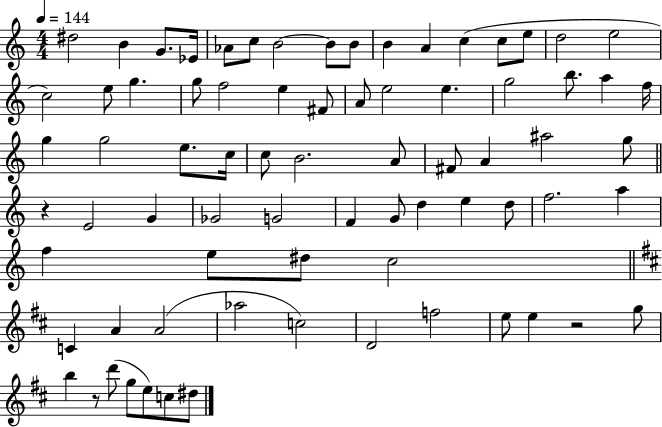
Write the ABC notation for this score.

X:1
T:
M:4/4
L:1/8
Q:1/4=144
K:C
^d4 B2 G3/2 _E/2 | _A c B4- B B | B2 A2 (c2 c e | d4 e4 |
c4) e g3 | g f4 e2 ^F | A e4 e3 | g4 b3/2 a2 f/2 |
g2 g4 e3/2 c/2 | c B6 A | ^F A2 ^a4 g ||
K:C
z2 E4 G2 | _G4 =G4 | F2 G d2 e2 d | f6 a2 |
f2 e ^d c4 ||
K:D
=C2 A2 (A4 | _a4 =c4) | D4 =f4 | e e2 z4 g |
b2 z (d' g e) =c ^d |]